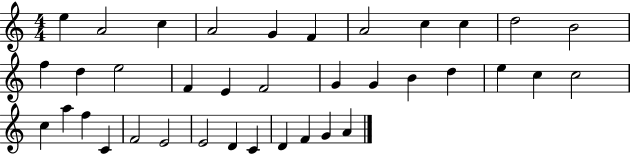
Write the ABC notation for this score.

X:1
T:
M:4/4
L:1/8
K:C
e2 A4 c2 | A4 G2 F2 | A4 c2 c2 | d4 B4 |
f2 d2 e4 | F2 E2 F4 | G2 G2 B2 d2 | e2 c2 c4 |
c2 a2 f2 C2 | F4 E4 | E4 D2 C2 | D2 F2 G2 A2 |]